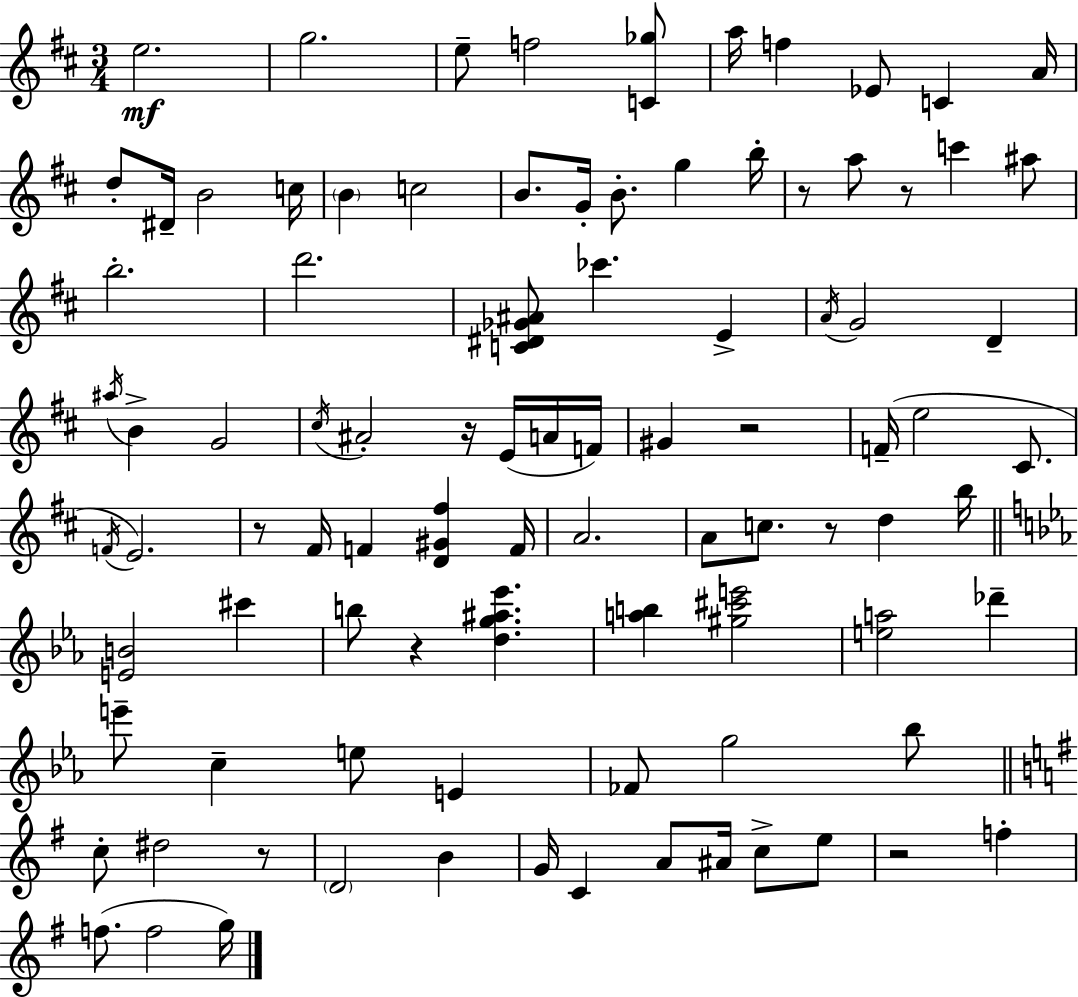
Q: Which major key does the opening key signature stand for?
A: D major